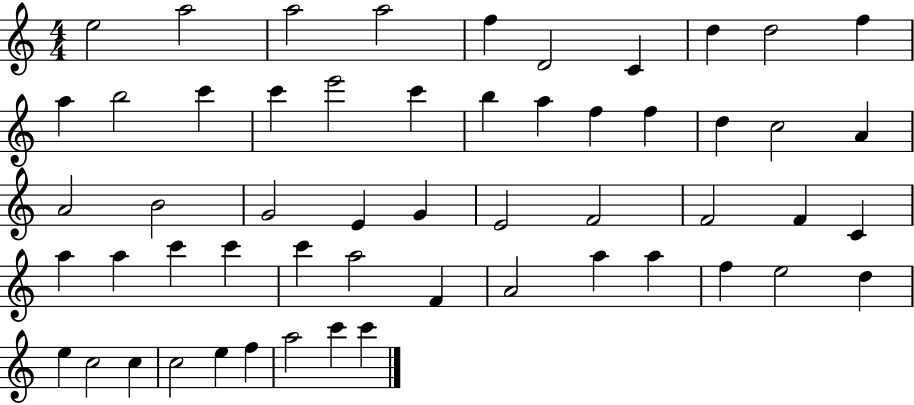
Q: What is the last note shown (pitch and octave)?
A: C6